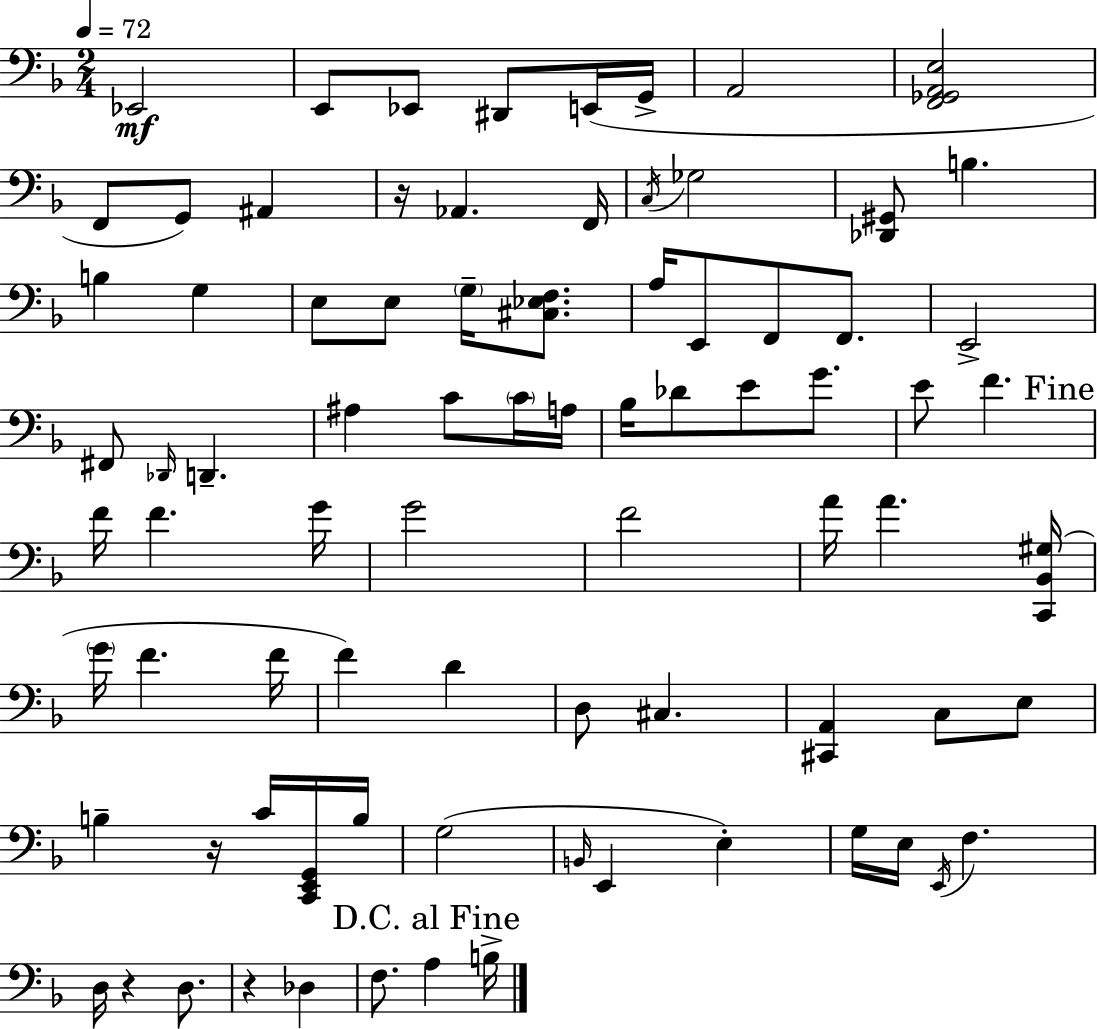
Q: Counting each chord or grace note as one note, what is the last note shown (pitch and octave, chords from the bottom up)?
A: B3